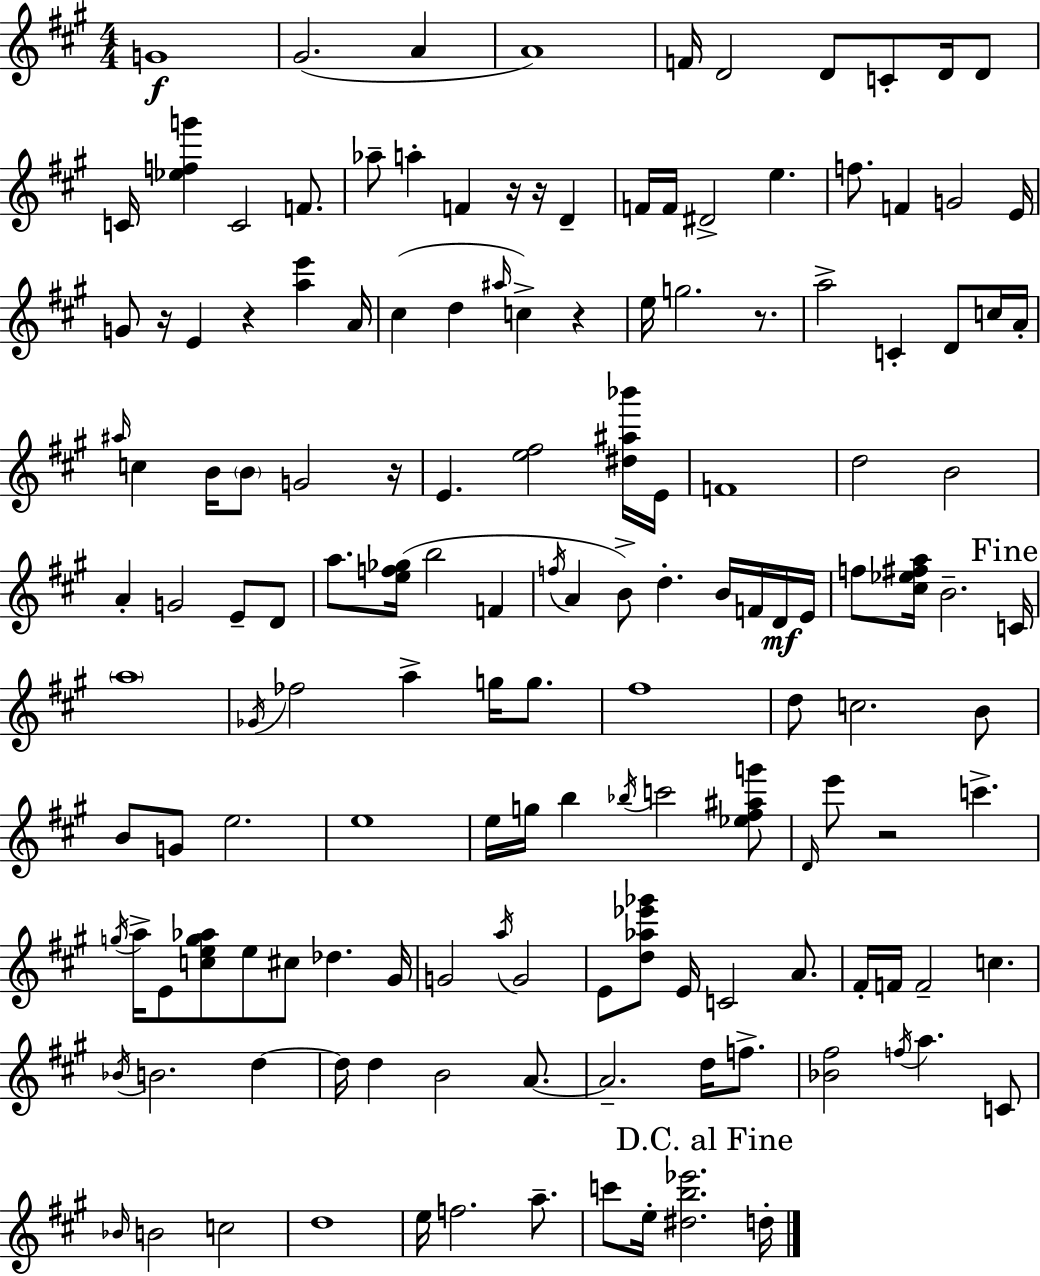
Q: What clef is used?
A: treble